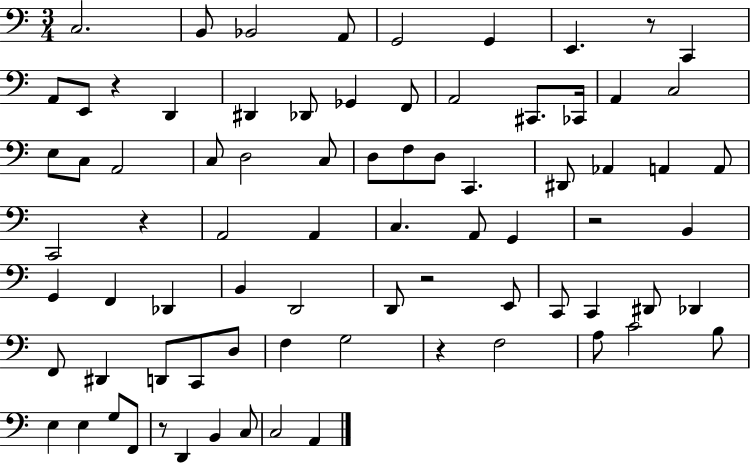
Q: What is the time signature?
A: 3/4